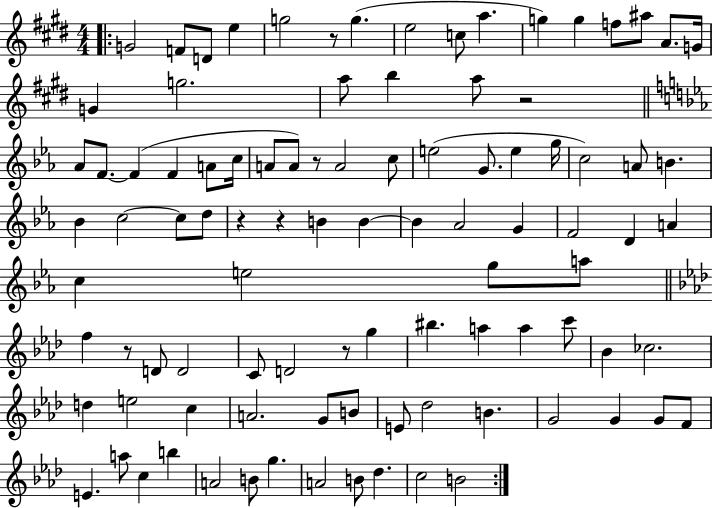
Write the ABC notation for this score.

X:1
T:
M:4/4
L:1/8
K:E
|: =G4 =F =D e2 | =g4 z (=g3 | e4 =c a3 | =g2) =g2 =f ^a =A3/2 =G/2 |
=G2 =g6 | a b2 a z4 ||
K:Cm
A F3/2- (F2 F2 =A c/2 | =A =A) z =A4 c | (=e4 G3/2 =e2 g/2 | c4) =A =B3 |
B2 c4- c d | z2 z2 =B2 =B2- | =B2 A4 G2 | F4 D2 =A2 |
c2 =e4 g =a ||
K:Fm
f2 z =D =D4 | C =D4 z g2 | ^b3 =a2 =a2 c' | B2 _c6 |
=d2 =e4 c2 | =A6 G =B | =E d4 =B3 | G4 G2 G F |
=E3 =a c2 =b2 | =A4 =B g3 | =A4 =B d3 | c4 =B4 :|